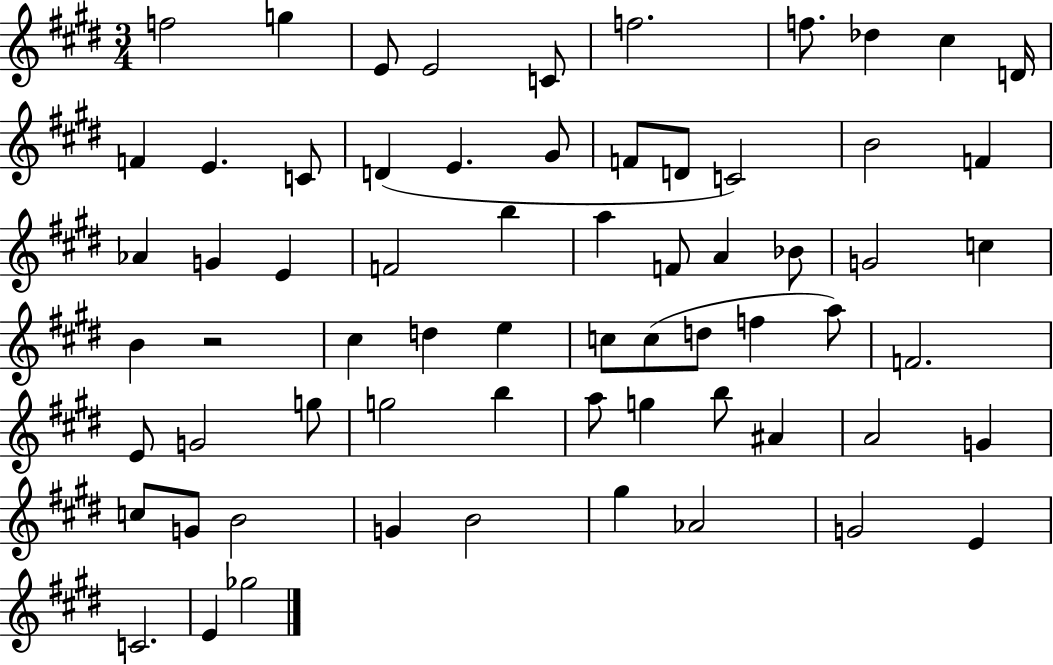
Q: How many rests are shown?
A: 1